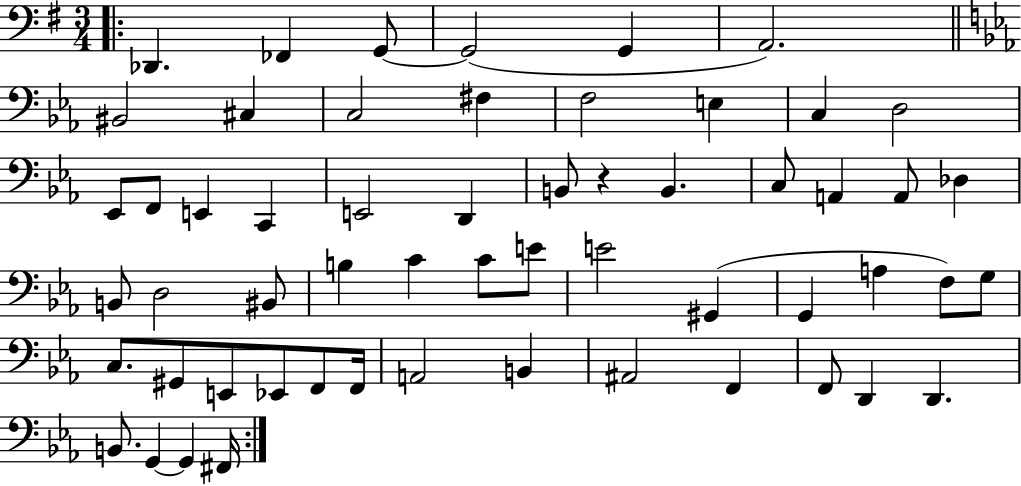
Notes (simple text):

Db2/q. Fb2/q G2/e G2/h G2/q A2/h. B#2/h C#3/q C3/h F#3/q F3/h E3/q C3/q D3/h Eb2/e F2/e E2/q C2/q E2/h D2/q B2/e R/q B2/q. C3/e A2/q A2/e Db3/q B2/e D3/h B#2/e B3/q C4/q C4/e E4/e E4/h G#2/q G2/q A3/q F3/e G3/e C3/e. G#2/e E2/e Eb2/e F2/e F2/s A2/h B2/q A#2/h F2/q F2/e D2/q D2/q. B2/e. G2/q G2/q F#2/s